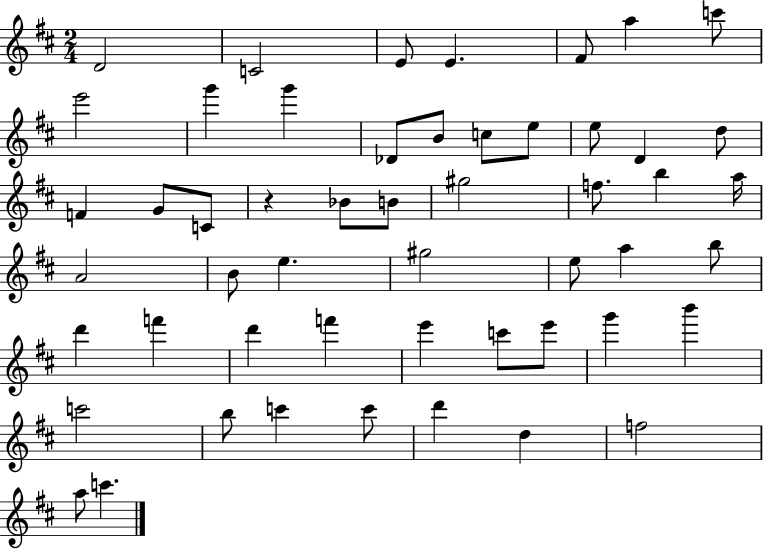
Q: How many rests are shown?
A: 1